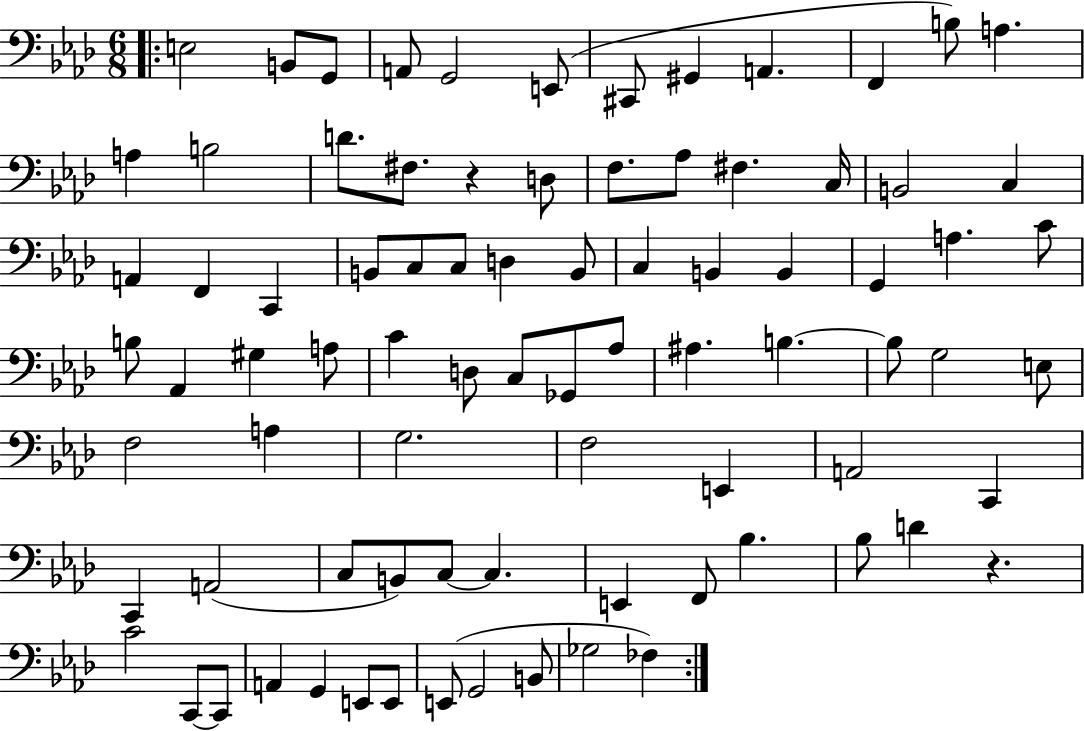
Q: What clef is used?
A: bass